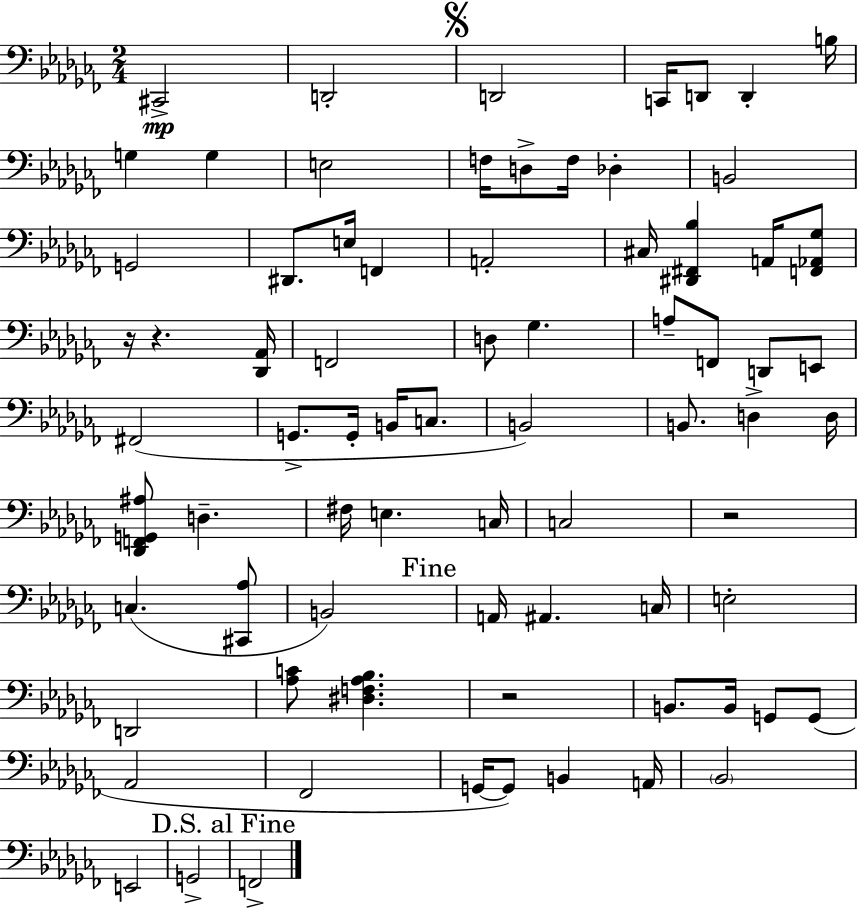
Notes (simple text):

C#2/h D2/h D2/h C2/s D2/e D2/q B3/s G3/q G3/q E3/h F3/s D3/e F3/s Db3/q B2/h G2/h D#2/e. E3/s F2/q A2/h C#3/s [D#2,F#2,Bb3]/q A2/s [F2,Ab2,Gb3]/e R/s R/q. [Db2,Ab2]/s F2/h D3/e Gb3/q. A3/e F2/e D2/e E2/e F#2/h G2/e. G2/s B2/s C3/e. B2/h B2/e. D3/q D3/s [Db2,F2,G2,A#3]/e D3/q. F#3/s E3/q. C3/s C3/h R/h C3/q. [C#2,Ab3]/e B2/h A2/s A#2/q. C3/s E3/h D2/h [Ab3,C4]/e [D#3,F3,Ab3,Bb3]/q. R/h B2/e. B2/s G2/e G2/e Ab2/h Fb2/h G2/s G2/e B2/q A2/s Bb2/h E2/h G2/h F2/h